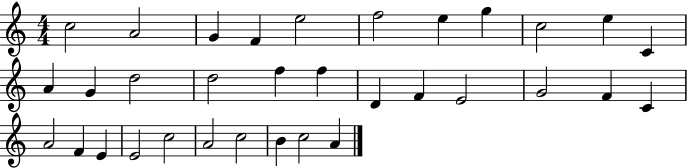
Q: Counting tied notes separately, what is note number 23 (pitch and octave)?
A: C4